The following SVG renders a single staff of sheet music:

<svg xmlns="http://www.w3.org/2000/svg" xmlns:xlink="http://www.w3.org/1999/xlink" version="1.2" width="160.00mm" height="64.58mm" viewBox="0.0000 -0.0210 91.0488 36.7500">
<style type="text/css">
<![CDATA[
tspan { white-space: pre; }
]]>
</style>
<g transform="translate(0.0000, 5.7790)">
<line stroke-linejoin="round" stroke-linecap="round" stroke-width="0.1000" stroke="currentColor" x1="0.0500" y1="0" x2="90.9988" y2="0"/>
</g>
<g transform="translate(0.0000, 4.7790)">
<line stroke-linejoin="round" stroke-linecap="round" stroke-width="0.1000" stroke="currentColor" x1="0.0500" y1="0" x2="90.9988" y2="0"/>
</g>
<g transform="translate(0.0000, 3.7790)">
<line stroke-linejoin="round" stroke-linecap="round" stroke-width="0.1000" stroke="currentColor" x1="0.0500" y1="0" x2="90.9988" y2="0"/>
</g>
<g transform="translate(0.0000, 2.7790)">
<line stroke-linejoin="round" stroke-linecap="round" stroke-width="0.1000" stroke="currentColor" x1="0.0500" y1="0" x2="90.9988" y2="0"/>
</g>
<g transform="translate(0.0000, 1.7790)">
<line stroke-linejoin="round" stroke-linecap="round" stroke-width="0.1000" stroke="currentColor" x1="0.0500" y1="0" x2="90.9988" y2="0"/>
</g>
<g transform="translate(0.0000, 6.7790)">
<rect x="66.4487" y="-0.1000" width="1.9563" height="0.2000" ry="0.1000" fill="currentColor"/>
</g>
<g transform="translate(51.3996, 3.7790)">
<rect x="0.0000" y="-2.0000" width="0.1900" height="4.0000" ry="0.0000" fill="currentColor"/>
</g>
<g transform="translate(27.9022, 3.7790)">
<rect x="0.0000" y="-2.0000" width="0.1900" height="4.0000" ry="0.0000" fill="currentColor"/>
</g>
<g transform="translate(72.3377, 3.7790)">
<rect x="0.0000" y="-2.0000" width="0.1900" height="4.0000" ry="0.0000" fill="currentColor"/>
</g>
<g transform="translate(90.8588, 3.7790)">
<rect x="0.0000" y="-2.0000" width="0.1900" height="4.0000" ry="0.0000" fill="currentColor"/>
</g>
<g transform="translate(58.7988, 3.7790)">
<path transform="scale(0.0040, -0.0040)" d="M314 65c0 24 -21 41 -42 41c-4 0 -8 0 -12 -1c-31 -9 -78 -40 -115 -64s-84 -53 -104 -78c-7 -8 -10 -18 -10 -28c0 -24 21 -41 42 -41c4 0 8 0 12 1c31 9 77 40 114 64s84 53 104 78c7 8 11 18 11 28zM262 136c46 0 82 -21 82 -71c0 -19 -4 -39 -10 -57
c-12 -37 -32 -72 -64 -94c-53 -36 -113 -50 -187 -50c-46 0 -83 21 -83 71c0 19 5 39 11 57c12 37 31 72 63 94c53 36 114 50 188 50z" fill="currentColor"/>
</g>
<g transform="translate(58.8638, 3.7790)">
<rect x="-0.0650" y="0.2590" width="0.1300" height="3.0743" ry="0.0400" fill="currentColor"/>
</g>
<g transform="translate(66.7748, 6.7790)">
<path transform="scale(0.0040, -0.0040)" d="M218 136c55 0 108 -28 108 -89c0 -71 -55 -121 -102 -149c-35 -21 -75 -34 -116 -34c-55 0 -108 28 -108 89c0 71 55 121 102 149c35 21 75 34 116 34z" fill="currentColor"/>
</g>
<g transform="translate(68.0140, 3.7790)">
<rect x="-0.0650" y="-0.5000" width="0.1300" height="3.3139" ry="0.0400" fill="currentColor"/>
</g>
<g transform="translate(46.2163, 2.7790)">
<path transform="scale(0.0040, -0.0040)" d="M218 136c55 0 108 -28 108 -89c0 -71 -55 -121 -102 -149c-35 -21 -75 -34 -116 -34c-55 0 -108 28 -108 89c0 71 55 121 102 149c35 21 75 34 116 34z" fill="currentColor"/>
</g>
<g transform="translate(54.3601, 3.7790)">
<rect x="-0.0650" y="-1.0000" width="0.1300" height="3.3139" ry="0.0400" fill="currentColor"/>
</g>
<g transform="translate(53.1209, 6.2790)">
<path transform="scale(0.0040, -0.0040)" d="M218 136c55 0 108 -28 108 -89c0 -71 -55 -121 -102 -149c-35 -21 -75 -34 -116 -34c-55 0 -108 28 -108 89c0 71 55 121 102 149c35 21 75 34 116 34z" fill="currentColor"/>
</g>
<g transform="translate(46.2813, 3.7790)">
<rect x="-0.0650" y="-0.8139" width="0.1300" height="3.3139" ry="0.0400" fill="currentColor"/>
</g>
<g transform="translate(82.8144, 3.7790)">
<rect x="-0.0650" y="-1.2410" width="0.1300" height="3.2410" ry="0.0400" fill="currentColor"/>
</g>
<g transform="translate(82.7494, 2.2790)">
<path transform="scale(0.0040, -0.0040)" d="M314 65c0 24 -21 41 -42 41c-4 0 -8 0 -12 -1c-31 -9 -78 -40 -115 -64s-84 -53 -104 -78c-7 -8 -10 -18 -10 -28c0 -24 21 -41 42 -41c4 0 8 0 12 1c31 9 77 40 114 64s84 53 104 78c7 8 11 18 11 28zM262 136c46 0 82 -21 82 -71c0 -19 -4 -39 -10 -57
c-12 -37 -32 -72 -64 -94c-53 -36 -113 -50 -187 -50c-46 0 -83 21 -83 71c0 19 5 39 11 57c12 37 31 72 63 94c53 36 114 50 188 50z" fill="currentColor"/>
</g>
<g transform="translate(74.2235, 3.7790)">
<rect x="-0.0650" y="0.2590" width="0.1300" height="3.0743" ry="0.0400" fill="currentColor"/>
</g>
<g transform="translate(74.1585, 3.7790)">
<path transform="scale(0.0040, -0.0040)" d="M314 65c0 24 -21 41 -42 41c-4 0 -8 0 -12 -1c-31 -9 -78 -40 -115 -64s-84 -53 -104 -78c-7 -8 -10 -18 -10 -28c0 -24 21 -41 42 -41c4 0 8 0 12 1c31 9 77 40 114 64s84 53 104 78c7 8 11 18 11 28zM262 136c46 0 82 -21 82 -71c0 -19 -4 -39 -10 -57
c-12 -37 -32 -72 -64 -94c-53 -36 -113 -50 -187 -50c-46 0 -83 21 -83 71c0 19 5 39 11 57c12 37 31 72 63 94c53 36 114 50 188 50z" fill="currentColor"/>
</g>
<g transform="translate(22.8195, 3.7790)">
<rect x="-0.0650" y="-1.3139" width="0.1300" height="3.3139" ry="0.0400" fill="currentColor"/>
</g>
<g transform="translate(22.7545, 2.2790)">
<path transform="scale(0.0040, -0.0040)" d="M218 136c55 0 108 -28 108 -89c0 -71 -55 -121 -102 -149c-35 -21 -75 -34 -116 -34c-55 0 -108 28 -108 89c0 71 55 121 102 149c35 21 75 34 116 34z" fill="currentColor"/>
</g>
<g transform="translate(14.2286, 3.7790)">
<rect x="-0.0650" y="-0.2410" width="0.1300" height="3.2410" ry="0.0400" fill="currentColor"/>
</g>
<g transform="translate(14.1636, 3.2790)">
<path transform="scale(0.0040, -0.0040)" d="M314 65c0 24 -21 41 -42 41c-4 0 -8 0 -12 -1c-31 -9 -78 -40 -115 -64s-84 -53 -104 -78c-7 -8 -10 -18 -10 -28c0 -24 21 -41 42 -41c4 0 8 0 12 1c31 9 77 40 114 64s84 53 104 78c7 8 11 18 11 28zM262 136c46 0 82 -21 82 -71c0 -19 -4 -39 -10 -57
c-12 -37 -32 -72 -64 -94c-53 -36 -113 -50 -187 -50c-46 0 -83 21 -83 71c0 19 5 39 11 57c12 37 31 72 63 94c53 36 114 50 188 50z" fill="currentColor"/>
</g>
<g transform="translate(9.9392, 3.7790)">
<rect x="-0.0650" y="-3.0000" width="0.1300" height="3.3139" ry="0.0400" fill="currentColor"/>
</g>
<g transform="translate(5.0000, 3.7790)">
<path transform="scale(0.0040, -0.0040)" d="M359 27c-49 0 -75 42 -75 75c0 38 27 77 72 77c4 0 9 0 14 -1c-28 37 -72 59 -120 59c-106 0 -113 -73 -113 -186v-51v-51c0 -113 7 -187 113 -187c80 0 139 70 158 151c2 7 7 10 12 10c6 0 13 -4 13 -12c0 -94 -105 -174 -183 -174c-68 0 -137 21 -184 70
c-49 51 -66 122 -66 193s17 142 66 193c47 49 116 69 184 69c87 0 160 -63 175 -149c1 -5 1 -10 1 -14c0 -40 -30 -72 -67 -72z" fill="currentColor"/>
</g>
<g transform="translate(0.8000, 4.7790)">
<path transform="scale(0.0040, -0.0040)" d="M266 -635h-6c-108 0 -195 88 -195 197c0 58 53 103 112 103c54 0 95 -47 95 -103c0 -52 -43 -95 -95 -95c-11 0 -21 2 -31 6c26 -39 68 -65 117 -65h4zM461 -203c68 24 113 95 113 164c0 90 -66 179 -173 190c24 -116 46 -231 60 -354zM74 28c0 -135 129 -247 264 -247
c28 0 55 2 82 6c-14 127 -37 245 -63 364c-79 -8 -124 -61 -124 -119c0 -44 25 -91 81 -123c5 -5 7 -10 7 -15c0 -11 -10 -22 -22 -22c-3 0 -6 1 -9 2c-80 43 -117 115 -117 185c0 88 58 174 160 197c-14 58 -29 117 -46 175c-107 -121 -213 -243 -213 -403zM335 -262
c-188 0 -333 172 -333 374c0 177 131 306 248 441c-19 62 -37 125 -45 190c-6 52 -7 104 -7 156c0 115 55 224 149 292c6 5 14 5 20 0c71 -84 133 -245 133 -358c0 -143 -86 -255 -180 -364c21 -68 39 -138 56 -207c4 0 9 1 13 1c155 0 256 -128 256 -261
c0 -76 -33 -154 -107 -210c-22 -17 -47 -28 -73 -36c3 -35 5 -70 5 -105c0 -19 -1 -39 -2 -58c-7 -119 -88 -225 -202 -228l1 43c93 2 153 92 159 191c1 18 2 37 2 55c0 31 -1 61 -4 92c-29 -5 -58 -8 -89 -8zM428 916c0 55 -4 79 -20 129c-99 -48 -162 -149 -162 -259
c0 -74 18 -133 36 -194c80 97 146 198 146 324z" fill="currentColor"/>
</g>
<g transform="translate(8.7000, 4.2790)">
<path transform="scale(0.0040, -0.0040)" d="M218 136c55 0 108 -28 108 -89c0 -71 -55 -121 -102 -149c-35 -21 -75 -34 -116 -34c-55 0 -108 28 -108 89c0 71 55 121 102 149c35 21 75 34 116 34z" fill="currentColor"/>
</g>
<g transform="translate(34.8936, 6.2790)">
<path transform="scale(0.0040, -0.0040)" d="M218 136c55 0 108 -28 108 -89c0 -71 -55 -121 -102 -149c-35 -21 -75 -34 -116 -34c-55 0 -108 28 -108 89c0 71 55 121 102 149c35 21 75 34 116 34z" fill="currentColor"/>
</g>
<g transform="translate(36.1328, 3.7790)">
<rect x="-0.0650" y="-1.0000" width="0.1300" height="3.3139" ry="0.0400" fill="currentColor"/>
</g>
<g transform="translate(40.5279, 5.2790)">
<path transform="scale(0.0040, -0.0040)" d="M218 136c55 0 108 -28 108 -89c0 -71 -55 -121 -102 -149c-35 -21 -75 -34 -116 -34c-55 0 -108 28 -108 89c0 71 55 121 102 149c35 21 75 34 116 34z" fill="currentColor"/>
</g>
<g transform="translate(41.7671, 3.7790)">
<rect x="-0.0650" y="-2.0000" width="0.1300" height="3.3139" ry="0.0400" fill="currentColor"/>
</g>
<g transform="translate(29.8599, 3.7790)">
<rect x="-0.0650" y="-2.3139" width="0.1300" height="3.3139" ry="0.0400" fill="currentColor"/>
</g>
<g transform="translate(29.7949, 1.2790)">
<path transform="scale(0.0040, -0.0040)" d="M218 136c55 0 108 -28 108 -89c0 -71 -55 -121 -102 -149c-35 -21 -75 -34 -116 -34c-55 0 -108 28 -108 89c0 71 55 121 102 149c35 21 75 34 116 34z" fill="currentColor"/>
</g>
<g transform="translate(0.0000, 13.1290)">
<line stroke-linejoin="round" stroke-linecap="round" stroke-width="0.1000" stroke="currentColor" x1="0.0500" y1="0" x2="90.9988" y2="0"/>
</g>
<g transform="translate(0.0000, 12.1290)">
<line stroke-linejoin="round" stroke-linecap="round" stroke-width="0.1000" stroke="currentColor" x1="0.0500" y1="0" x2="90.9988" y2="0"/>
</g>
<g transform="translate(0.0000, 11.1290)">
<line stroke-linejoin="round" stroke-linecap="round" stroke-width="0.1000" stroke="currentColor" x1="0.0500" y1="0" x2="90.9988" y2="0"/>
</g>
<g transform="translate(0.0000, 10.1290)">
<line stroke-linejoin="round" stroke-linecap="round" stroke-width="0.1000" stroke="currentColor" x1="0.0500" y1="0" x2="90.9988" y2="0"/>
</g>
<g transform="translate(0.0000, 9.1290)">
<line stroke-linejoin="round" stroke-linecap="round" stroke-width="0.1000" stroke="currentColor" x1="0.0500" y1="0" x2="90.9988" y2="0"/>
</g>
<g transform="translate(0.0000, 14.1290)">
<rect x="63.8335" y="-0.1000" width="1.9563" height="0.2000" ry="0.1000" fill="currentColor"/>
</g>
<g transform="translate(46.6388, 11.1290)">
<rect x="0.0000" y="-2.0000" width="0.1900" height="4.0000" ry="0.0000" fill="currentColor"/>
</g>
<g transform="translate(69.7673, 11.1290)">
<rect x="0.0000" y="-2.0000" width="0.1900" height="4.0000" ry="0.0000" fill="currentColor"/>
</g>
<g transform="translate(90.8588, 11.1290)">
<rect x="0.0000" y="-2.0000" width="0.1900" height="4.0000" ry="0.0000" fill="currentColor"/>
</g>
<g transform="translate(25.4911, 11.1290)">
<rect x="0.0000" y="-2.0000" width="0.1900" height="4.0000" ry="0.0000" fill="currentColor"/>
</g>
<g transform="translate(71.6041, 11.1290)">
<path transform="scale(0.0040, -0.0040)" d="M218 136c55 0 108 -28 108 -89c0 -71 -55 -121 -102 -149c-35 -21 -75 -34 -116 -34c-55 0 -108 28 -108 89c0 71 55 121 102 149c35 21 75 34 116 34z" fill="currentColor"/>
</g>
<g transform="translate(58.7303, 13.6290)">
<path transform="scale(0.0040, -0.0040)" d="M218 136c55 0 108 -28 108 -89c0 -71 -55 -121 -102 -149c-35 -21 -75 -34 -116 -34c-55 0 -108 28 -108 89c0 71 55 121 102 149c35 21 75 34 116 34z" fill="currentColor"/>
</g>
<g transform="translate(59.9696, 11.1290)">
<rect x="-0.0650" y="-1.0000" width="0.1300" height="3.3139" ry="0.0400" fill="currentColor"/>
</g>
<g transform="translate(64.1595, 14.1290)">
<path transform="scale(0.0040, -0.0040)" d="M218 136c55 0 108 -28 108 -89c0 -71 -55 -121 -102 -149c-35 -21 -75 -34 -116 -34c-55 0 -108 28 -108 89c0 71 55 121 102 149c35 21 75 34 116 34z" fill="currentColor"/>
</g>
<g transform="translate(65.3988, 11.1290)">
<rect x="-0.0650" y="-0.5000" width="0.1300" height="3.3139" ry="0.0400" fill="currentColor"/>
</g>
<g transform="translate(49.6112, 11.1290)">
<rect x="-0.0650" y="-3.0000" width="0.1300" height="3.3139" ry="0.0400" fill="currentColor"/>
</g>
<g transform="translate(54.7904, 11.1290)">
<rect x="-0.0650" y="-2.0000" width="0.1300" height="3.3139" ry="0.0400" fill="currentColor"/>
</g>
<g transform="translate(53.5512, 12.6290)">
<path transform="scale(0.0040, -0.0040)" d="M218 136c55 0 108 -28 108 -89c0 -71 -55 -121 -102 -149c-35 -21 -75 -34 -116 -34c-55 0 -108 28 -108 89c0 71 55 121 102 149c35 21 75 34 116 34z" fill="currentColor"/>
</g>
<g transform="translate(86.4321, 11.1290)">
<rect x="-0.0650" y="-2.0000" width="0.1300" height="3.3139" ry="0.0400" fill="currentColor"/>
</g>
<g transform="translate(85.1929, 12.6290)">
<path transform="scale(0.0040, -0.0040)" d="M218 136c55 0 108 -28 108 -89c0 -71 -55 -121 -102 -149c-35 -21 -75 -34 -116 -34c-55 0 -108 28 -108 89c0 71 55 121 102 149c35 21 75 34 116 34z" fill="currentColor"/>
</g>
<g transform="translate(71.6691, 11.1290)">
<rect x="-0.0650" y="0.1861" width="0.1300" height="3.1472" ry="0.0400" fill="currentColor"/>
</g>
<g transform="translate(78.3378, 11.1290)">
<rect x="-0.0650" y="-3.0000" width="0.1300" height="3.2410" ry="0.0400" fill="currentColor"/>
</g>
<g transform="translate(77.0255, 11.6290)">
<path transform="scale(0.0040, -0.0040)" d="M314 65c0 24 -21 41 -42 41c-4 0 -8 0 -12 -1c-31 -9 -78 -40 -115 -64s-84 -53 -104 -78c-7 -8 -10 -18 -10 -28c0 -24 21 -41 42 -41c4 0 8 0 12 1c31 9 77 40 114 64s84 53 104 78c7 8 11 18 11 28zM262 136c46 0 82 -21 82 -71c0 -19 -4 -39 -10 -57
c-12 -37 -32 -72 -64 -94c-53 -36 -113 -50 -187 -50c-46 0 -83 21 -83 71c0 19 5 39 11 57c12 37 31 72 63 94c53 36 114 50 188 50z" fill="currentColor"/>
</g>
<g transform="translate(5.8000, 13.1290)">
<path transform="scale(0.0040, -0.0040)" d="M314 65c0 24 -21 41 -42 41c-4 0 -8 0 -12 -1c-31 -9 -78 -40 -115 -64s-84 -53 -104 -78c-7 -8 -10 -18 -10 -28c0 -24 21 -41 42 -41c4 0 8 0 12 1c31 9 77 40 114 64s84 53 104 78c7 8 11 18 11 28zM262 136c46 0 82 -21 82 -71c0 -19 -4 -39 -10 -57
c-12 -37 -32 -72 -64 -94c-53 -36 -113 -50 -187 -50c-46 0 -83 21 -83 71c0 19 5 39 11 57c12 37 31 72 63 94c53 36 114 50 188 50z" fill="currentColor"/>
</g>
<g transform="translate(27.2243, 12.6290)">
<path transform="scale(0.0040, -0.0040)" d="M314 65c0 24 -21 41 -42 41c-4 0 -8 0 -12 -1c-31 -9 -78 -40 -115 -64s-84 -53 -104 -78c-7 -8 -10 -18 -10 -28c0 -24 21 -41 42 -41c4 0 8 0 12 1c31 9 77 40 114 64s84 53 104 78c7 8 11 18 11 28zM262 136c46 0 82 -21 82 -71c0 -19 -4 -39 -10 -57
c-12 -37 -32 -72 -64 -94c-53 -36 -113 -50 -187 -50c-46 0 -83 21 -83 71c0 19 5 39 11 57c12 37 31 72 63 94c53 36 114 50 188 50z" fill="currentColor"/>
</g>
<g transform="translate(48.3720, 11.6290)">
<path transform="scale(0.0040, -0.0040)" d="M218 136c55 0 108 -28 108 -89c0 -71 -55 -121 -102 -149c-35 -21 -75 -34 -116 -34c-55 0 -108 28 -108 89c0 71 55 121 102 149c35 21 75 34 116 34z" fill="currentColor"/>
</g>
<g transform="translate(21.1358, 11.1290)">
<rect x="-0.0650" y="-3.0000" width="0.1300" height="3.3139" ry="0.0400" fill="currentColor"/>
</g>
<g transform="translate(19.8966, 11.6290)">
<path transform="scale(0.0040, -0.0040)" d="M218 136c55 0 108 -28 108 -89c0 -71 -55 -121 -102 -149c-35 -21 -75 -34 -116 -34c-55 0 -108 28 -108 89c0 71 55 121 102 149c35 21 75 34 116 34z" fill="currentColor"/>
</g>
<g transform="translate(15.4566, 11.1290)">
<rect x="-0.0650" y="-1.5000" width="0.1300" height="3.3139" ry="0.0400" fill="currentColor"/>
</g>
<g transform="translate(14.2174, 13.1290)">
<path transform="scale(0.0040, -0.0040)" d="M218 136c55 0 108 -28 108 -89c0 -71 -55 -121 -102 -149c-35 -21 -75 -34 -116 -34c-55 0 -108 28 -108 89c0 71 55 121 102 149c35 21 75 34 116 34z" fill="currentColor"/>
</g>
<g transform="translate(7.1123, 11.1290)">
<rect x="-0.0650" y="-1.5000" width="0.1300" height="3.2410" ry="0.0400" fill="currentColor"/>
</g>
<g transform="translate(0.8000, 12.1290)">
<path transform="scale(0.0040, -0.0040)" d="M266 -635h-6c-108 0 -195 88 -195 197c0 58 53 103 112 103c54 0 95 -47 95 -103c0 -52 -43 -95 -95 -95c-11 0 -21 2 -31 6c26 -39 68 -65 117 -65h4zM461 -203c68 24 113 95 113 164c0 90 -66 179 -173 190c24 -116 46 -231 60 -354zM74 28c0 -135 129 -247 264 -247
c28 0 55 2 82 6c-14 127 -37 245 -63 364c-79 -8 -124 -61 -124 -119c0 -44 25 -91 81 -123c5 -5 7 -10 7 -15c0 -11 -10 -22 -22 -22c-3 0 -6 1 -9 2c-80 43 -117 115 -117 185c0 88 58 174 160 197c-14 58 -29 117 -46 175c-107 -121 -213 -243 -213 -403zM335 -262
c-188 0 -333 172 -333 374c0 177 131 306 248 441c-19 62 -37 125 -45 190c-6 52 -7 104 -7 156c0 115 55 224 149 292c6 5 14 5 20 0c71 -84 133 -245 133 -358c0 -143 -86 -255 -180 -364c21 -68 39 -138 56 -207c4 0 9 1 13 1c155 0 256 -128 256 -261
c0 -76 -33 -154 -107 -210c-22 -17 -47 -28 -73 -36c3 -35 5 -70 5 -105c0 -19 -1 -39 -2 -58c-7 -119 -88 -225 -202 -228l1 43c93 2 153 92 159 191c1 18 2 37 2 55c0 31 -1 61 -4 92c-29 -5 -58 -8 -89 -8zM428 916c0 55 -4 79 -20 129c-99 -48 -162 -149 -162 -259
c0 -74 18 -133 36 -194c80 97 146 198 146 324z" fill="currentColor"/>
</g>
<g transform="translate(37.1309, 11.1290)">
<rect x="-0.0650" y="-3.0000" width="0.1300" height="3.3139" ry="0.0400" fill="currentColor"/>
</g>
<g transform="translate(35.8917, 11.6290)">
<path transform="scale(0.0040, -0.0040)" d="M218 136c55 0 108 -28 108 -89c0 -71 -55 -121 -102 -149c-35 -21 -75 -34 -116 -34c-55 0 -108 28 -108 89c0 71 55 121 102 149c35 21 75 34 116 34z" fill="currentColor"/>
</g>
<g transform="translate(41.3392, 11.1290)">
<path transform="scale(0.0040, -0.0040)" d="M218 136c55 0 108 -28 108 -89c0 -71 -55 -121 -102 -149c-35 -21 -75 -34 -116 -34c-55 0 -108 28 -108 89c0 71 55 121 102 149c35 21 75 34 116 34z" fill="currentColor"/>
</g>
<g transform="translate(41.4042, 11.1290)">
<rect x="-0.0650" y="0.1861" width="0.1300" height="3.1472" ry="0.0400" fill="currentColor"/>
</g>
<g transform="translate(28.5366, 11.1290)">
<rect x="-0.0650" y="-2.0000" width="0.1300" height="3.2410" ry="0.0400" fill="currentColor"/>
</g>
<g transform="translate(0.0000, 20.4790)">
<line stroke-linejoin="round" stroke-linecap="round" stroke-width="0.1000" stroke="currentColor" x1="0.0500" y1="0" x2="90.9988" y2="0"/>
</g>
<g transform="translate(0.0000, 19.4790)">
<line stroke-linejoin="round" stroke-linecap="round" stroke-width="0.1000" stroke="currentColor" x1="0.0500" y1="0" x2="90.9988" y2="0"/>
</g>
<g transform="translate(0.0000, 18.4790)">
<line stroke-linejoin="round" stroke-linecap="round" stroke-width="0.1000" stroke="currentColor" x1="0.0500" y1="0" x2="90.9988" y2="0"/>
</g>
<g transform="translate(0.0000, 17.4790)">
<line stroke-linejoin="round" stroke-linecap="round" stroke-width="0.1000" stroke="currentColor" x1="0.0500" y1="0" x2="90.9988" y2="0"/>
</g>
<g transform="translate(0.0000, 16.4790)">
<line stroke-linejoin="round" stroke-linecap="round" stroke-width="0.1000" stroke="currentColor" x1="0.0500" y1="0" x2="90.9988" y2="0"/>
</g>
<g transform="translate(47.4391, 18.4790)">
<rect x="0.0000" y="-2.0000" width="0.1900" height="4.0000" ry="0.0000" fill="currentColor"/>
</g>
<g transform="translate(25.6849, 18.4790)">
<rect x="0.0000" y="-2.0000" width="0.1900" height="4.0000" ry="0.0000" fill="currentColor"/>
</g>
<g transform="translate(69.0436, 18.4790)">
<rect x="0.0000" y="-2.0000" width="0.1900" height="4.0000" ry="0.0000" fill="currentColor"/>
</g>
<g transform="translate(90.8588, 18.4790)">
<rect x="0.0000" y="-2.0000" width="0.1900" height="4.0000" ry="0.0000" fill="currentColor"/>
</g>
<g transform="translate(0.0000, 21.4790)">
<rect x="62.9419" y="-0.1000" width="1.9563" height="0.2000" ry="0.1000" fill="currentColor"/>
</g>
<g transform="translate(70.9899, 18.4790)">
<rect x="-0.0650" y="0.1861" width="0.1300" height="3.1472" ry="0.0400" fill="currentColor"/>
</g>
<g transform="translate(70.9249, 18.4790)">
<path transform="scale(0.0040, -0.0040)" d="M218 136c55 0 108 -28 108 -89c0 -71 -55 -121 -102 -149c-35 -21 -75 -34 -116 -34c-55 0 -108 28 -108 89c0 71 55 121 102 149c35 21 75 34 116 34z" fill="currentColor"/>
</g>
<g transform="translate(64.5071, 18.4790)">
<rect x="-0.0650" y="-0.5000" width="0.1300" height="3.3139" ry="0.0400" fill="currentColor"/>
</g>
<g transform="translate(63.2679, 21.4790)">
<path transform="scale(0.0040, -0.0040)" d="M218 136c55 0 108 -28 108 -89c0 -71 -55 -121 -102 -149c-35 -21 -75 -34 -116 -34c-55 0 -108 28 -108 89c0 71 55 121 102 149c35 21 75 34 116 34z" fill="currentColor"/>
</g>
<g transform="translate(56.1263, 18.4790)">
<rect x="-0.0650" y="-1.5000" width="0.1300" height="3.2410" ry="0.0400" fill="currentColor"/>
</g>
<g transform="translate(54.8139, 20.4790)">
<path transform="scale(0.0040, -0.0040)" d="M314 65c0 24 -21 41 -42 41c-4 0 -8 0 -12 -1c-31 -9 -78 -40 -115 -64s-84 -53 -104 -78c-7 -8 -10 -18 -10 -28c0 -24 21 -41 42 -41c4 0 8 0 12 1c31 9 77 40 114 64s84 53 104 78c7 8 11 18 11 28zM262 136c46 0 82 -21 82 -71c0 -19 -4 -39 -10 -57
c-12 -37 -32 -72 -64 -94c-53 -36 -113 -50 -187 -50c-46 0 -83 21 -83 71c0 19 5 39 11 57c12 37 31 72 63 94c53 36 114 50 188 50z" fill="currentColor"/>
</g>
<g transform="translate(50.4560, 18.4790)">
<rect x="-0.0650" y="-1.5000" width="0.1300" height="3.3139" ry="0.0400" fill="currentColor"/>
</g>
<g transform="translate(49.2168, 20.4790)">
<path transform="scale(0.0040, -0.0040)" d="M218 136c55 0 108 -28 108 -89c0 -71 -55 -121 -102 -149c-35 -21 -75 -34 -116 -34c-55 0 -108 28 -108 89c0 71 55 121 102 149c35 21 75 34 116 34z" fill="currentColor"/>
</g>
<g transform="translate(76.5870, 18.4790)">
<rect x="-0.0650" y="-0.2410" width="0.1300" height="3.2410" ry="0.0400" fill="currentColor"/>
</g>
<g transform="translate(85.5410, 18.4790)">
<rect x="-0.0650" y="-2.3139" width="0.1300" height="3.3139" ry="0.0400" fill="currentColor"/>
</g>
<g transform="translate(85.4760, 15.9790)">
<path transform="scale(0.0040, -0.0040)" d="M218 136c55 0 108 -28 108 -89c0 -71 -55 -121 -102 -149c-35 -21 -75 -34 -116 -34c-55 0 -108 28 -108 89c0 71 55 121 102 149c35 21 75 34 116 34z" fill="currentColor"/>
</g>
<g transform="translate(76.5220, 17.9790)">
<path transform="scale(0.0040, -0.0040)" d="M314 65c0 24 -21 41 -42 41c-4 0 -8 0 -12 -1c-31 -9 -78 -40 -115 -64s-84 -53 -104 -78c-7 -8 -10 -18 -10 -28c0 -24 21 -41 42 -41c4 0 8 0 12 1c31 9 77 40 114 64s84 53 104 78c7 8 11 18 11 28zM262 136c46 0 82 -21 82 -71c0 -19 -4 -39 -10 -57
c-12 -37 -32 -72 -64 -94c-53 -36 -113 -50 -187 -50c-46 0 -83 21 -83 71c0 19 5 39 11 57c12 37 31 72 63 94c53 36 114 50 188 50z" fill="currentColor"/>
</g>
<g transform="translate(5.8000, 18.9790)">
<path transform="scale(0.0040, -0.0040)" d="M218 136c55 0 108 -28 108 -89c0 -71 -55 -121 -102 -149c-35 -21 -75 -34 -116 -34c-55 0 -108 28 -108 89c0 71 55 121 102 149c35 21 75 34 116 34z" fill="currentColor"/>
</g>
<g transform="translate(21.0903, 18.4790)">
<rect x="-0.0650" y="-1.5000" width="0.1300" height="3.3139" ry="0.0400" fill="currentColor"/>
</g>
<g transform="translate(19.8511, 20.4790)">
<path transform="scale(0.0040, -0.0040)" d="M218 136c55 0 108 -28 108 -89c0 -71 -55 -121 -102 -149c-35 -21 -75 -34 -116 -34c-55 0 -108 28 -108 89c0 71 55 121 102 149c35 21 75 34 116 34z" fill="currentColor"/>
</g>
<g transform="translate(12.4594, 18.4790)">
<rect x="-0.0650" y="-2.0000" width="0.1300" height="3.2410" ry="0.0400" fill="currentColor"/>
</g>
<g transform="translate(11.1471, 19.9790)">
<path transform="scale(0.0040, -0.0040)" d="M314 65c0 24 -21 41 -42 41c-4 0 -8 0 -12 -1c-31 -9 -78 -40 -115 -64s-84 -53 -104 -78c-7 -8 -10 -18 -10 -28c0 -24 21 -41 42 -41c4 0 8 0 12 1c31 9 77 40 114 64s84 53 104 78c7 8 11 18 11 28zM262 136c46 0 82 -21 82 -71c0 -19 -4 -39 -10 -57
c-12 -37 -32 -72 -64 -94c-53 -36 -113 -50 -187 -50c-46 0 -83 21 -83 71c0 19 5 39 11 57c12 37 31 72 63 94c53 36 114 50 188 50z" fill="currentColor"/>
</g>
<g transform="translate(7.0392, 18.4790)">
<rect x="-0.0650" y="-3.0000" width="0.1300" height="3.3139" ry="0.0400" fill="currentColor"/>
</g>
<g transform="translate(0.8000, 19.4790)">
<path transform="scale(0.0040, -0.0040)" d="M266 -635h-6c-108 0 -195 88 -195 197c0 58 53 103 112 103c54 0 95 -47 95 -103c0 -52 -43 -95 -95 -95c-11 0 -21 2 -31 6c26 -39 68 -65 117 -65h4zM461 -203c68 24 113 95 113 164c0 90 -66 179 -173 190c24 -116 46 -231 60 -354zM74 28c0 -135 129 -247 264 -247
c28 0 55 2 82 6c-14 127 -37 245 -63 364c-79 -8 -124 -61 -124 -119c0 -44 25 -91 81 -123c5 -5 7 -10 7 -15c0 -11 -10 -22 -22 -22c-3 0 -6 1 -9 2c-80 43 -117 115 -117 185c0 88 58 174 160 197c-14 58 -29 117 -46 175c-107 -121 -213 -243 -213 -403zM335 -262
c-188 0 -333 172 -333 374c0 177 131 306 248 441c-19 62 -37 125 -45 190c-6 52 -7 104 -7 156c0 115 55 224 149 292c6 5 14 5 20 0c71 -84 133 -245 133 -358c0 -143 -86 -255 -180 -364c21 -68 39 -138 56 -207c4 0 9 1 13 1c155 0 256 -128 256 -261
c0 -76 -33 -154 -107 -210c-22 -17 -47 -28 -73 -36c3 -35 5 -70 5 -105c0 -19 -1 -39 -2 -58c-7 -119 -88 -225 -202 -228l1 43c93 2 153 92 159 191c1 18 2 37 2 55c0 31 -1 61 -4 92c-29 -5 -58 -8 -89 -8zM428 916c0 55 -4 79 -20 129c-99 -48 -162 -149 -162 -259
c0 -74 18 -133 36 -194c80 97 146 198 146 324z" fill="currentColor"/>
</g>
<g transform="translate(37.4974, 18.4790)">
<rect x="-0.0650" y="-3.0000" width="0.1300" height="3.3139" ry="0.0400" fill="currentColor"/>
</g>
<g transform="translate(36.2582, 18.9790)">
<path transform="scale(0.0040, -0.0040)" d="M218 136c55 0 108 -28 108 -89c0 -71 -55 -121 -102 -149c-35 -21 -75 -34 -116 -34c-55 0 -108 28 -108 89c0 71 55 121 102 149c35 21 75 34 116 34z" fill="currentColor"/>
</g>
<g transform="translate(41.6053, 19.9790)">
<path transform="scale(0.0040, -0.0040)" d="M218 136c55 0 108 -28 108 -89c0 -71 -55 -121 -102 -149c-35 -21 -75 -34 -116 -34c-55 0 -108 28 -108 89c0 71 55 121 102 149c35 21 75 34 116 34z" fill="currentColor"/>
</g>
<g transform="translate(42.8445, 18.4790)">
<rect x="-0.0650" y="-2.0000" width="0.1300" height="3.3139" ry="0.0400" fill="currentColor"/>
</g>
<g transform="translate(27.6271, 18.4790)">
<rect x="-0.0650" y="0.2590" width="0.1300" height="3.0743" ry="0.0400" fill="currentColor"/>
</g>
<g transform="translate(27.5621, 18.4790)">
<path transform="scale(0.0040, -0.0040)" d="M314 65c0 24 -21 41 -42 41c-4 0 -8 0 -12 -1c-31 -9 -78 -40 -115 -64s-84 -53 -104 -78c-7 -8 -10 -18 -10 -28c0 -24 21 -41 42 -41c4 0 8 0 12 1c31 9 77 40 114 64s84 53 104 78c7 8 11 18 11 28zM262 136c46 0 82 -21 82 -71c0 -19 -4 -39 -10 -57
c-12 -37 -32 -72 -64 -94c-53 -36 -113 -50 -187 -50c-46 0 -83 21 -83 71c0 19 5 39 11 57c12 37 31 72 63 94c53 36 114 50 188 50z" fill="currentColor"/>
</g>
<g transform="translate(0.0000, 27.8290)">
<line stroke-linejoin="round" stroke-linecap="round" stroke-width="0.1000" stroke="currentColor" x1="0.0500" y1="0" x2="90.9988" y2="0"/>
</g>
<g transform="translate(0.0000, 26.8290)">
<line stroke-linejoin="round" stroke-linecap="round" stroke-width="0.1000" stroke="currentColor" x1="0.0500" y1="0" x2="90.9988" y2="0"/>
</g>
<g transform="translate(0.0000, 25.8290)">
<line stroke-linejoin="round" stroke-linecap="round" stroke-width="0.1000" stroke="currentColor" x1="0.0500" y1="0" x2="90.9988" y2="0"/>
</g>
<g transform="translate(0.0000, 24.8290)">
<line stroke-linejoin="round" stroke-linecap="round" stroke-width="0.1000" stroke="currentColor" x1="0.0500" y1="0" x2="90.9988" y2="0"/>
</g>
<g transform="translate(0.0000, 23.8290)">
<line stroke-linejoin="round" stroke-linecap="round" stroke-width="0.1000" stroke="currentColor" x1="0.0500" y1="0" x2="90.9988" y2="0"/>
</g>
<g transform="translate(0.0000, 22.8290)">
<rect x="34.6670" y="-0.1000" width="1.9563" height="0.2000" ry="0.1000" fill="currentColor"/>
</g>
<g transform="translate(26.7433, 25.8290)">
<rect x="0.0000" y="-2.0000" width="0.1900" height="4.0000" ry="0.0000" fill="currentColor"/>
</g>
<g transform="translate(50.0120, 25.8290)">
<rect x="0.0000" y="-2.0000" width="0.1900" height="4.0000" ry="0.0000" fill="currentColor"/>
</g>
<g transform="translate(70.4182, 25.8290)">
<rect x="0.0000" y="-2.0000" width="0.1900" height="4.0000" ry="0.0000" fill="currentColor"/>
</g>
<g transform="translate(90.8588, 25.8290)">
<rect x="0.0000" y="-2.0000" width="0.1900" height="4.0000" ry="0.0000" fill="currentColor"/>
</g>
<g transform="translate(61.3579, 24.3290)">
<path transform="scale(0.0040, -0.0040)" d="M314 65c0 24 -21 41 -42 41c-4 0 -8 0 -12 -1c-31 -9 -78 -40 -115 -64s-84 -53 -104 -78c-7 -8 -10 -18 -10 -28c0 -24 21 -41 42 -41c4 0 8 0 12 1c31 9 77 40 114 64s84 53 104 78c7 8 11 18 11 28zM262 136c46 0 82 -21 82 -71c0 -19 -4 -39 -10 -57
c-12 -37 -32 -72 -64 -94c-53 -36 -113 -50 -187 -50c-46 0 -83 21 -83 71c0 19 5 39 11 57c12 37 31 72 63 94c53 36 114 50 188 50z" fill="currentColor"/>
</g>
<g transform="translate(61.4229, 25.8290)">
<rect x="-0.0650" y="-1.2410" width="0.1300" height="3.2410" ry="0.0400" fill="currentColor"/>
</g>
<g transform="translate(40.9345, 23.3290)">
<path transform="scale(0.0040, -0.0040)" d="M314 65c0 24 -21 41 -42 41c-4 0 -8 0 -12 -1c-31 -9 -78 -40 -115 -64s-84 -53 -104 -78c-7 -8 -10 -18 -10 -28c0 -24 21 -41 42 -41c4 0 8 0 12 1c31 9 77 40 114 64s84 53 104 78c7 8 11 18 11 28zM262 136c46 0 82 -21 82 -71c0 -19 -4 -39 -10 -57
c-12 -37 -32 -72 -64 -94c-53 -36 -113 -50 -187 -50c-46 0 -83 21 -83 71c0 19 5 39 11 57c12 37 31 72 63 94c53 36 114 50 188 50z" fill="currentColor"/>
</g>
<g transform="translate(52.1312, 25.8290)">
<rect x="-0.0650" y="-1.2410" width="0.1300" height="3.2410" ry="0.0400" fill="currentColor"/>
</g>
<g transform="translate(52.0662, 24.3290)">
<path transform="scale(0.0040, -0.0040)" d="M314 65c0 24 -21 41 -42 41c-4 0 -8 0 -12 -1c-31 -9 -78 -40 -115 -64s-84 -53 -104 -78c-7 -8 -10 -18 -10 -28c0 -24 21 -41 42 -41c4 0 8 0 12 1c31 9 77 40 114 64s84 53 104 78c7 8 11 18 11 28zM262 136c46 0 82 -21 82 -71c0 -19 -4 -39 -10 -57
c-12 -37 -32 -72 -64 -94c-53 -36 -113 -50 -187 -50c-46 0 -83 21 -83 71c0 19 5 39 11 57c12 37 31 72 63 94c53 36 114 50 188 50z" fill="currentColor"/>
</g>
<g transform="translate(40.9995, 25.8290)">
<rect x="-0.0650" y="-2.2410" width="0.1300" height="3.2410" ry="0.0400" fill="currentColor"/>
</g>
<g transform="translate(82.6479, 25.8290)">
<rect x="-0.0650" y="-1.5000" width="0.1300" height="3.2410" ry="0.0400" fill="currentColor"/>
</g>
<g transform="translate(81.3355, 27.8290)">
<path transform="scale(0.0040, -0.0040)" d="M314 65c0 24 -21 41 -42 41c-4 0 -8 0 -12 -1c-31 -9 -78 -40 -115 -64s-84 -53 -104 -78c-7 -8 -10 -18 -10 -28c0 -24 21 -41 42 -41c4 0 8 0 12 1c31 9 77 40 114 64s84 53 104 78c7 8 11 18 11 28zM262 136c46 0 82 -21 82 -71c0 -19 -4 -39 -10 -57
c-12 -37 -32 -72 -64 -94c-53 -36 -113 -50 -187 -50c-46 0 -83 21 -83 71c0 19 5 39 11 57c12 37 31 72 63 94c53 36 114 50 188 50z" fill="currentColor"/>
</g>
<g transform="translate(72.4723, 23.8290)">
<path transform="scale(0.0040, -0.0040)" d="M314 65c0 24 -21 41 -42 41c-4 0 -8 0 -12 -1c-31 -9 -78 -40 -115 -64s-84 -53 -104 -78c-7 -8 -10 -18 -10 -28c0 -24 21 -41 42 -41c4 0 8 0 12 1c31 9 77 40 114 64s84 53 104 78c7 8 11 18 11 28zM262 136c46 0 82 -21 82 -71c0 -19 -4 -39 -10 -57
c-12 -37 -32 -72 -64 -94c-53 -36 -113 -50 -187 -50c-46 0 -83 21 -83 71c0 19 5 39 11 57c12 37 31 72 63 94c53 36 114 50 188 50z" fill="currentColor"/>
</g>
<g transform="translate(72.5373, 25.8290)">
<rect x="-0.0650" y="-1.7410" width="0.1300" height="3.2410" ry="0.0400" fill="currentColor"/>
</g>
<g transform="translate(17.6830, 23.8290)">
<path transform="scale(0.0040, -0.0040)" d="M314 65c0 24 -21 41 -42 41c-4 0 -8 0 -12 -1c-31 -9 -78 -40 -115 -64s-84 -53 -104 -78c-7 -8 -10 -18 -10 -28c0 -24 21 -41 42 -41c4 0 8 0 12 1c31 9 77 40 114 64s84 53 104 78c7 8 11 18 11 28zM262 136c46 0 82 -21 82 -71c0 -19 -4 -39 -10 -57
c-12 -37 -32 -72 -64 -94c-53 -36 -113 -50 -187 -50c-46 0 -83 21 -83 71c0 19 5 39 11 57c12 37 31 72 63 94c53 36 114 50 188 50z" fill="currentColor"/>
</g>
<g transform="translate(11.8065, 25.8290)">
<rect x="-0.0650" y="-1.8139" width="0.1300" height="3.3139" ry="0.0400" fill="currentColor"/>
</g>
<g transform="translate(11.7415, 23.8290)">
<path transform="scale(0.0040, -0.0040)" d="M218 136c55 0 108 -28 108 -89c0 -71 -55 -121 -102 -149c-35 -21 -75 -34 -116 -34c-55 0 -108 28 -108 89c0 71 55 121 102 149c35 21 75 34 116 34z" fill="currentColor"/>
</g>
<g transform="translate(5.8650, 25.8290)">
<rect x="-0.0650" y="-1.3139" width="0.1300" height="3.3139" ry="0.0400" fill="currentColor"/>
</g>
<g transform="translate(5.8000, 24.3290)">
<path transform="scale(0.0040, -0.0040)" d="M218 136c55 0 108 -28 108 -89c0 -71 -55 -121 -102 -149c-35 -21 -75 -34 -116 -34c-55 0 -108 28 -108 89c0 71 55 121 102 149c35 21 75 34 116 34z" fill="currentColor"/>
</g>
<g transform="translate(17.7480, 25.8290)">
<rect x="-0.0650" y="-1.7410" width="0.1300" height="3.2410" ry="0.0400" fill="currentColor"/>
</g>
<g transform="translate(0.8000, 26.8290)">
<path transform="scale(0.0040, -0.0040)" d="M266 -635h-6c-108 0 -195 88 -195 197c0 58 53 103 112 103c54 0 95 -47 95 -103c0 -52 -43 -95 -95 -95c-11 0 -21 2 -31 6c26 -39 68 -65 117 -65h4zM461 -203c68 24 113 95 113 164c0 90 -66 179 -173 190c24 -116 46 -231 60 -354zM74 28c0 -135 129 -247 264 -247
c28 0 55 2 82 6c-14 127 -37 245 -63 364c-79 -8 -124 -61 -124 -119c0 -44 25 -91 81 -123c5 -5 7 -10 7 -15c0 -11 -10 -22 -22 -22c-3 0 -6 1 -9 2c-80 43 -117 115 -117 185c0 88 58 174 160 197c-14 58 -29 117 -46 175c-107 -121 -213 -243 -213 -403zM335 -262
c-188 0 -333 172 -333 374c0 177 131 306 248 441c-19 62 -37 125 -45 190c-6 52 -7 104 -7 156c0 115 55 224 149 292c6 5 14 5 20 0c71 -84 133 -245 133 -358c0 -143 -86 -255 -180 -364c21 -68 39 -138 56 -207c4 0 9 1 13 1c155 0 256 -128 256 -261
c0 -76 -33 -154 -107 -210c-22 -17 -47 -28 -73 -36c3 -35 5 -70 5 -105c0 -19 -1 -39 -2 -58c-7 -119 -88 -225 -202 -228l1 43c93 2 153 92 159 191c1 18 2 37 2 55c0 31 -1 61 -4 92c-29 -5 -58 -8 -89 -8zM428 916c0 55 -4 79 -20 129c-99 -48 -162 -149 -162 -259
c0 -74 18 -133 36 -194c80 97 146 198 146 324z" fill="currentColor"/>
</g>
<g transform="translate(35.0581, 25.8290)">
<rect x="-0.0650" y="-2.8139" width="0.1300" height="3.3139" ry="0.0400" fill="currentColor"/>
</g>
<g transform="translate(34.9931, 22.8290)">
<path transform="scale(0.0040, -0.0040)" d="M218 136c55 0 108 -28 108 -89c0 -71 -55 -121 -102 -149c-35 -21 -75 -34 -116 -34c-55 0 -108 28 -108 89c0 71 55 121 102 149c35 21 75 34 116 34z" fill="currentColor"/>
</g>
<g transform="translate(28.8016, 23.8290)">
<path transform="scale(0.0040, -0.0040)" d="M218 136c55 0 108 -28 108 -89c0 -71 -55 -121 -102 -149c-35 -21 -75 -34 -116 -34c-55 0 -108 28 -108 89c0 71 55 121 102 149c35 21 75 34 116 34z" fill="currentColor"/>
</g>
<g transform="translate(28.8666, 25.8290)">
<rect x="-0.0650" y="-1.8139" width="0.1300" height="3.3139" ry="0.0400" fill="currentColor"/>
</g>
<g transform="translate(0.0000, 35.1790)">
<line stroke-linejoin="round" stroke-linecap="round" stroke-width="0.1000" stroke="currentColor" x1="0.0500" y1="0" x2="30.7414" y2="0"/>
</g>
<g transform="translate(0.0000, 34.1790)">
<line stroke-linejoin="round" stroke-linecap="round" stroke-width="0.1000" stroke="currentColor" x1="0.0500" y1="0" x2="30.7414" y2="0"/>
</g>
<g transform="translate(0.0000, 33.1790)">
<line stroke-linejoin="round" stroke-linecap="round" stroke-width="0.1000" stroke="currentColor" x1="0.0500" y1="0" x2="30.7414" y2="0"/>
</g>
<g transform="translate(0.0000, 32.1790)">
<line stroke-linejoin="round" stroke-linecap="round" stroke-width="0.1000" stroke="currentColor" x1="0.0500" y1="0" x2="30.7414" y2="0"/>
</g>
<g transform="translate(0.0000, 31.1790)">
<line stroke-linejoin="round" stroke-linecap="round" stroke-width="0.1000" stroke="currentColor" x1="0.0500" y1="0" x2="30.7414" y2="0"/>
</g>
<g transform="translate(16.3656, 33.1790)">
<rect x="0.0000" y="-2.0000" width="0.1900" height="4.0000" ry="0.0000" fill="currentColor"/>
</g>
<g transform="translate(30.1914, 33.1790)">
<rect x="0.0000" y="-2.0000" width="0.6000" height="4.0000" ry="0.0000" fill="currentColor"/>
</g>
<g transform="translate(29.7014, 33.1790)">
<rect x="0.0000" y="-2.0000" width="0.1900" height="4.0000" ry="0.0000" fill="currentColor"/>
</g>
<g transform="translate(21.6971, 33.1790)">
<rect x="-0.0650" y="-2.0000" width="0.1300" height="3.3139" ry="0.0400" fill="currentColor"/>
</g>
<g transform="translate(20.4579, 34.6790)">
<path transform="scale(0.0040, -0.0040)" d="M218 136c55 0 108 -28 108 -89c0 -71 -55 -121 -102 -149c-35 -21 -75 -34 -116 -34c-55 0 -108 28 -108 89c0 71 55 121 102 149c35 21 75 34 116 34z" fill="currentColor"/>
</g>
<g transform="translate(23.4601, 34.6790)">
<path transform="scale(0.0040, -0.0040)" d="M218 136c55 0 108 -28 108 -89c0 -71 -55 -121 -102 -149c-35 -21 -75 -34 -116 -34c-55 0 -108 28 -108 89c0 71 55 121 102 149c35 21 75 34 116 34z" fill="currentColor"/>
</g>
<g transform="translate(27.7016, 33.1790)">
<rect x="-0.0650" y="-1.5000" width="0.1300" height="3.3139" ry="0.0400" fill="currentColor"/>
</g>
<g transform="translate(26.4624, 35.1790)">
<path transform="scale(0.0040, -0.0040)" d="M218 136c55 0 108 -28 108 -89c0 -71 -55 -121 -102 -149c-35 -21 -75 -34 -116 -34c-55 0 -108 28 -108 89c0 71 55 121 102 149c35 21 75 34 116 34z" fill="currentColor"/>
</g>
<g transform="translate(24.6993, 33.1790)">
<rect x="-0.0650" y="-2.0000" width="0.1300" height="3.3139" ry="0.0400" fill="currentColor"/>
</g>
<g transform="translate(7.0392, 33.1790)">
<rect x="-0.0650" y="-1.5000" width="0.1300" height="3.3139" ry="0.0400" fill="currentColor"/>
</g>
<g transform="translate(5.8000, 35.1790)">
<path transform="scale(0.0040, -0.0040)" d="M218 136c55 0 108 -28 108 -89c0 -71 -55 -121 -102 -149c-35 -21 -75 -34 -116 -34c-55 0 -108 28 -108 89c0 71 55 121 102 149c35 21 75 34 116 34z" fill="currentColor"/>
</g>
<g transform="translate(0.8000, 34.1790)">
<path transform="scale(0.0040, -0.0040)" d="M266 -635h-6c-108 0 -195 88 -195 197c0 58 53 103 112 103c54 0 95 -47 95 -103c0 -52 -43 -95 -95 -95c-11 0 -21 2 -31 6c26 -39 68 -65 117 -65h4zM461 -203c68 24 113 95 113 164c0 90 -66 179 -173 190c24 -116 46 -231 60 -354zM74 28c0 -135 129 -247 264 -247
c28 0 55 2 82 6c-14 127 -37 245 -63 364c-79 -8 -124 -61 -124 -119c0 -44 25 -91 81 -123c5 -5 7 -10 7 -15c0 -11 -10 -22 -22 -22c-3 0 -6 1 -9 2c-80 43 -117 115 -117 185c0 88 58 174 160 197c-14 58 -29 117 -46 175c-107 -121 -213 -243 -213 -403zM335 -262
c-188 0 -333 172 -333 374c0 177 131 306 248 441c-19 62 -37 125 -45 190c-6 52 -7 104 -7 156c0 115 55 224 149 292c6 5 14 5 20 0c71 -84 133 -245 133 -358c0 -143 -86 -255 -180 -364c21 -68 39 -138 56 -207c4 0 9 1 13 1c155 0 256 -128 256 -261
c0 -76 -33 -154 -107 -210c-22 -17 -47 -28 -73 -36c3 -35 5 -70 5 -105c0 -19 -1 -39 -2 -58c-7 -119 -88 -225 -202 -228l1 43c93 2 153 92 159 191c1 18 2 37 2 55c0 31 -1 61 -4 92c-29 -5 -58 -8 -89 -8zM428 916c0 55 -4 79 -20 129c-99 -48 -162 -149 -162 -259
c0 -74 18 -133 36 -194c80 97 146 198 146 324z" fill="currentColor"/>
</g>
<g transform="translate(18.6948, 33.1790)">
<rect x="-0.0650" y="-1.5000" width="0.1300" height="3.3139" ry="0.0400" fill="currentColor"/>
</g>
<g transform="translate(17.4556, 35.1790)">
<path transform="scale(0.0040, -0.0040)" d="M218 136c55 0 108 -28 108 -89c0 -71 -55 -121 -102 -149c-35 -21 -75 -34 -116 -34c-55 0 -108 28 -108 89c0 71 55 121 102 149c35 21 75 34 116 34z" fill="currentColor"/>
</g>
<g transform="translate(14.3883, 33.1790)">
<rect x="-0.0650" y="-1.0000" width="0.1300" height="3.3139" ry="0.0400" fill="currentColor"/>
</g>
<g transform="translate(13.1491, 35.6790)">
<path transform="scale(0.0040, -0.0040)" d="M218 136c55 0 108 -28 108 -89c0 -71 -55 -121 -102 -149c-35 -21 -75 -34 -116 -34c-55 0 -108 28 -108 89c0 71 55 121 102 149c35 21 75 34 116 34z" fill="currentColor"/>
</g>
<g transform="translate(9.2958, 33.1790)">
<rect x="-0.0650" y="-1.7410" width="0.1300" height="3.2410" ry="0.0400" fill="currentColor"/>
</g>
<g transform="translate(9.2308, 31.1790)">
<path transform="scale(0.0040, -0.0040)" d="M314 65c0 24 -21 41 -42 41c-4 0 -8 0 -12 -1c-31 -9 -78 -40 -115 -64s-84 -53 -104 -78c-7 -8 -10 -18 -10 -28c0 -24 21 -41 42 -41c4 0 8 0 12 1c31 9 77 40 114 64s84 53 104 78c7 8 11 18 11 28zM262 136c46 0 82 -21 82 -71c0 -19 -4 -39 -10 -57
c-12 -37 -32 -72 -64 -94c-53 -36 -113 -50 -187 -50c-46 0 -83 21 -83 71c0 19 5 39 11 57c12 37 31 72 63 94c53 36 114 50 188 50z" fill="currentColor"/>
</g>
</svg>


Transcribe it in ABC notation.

X:1
T:
M:C
L:1/8
K:C
A2 c4 e2 | g2 D2 F2 d2 | D2 B4 C2 | B4 e4 |
E4 E2 A2 | F4 A2 B2 | A2 F2 D2 C2 | B2 A4 F2 |
A2 F4 E2 | B4 A2 F2 | E2 E4 C2 | B2 c4 g2 |
e2 f2 f4 | f2 a2 g4 | e4 e4 | f4 E4 |
E2 f4 D2 | E2 F2 F2 E2 |]